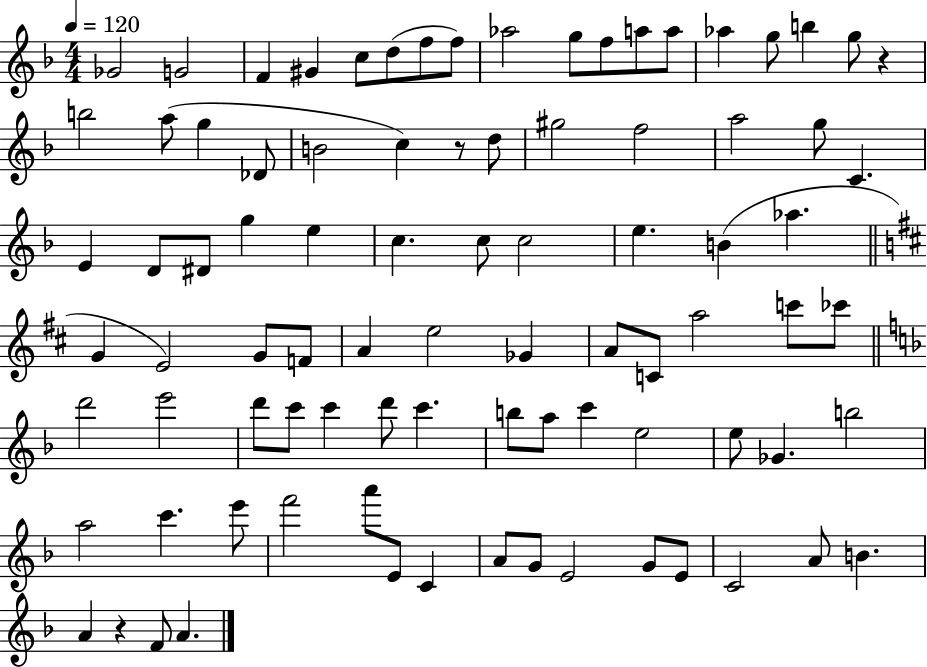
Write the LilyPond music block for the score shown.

{
  \clef treble
  \numericTimeSignature
  \time 4/4
  \key f \major
  \tempo 4 = 120
  ges'2 g'2 | f'4 gis'4 c''8 d''8( f''8 f''8) | aes''2 g''8 f''8 a''8 a''8 | aes''4 g''8 b''4 g''8 r4 | \break b''2 a''8( g''4 des'8 | b'2 c''4) r8 d''8 | gis''2 f''2 | a''2 g''8 c'4. | \break e'4 d'8 dis'8 g''4 e''4 | c''4. c''8 c''2 | e''4. b'4( aes''4. | \bar "||" \break \key b \minor g'4 e'2) g'8 f'8 | a'4 e''2 ges'4 | a'8 c'8 a''2 c'''8 ces'''8 | \bar "||" \break \key f \major d'''2 e'''2 | d'''8 c'''8 c'''4 d'''8 c'''4. | b''8 a''8 c'''4 e''2 | e''8 ges'4. b''2 | \break a''2 c'''4. e'''8 | f'''2 a'''8 e'8 c'4 | a'8 g'8 e'2 g'8 e'8 | c'2 a'8 b'4. | \break a'4 r4 f'8 a'4. | \bar "|."
}